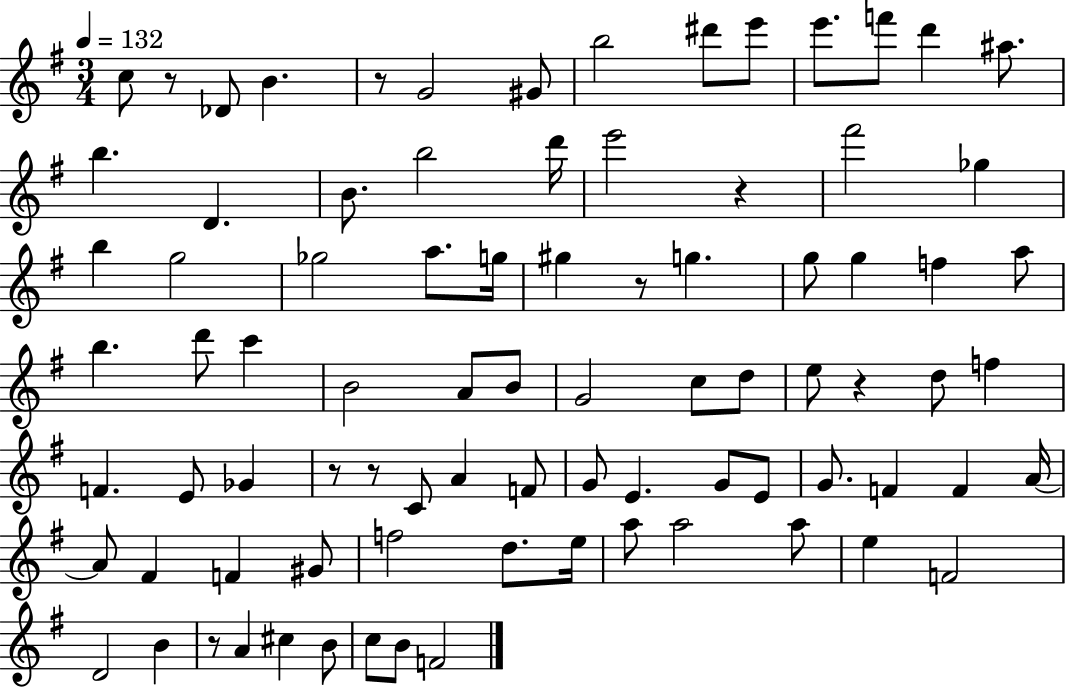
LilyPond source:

{
  \clef treble
  \numericTimeSignature
  \time 3/4
  \key g \major
  \tempo 4 = 132
  c''8 r8 des'8 b'4. | r8 g'2 gis'8 | b''2 dis'''8 e'''8 | e'''8. f'''8 d'''4 ais''8. | \break b''4. d'4. | b'8. b''2 d'''16 | e'''2 r4 | fis'''2 ges''4 | \break b''4 g''2 | ges''2 a''8. g''16 | gis''4 r8 g''4. | g''8 g''4 f''4 a''8 | \break b''4. d'''8 c'''4 | b'2 a'8 b'8 | g'2 c''8 d''8 | e''8 r4 d''8 f''4 | \break f'4. e'8 ges'4 | r8 r8 c'8 a'4 f'8 | g'8 e'4. g'8 e'8 | g'8. f'4 f'4 a'16~ | \break a'8 fis'4 f'4 gis'8 | f''2 d''8. e''16 | a''8 a''2 a''8 | e''4 f'2 | \break d'2 b'4 | r8 a'4 cis''4 b'8 | c''8 b'8 f'2 | \bar "|."
}